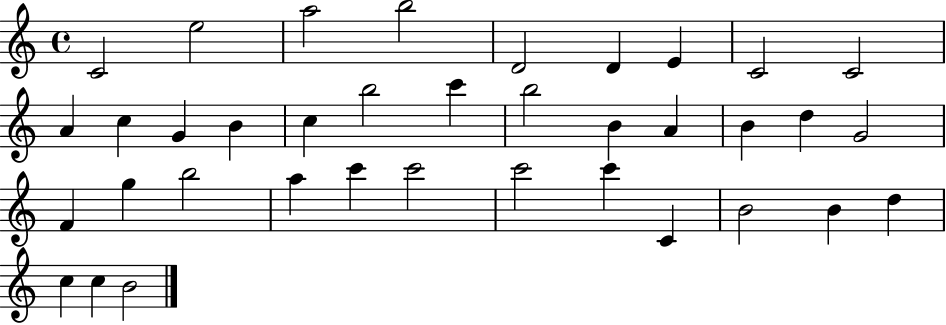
{
  \clef treble
  \time 4/4
  \defaultTimeSignature
  \key c \major
  c'2 e''2 | a''2 b''2 | d'2 d'4 e'4 | c'2 c'2 | \break a'4 c''4 g'4 b'4 | c''4 b''2 c'''4 | b''2 b'4 a'4 | b'4 d''4 g'2 | \break f'4 g''4 b''2 | a''4 c'''4 c'''2 | c'''2 c'''4 c'4 | b'2 b'4 d''4 | \break c''4 c''4 b'2 | \bar "|."
}